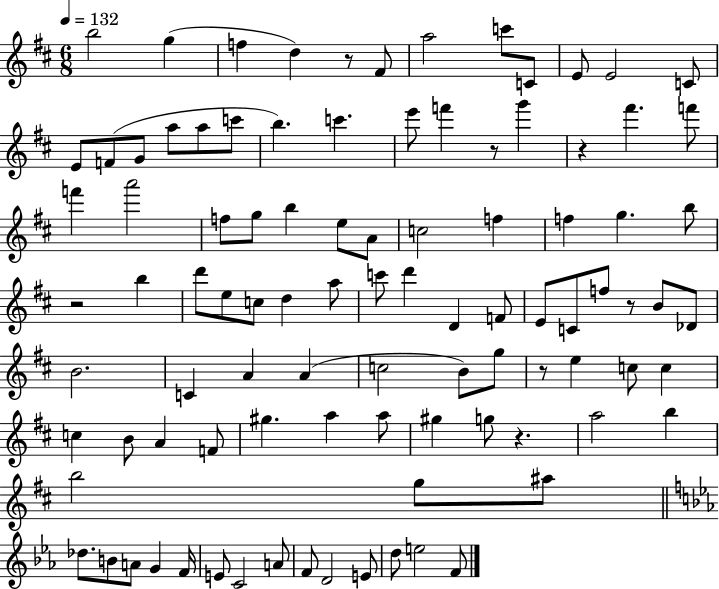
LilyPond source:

{
  \clef treble
  \numericTimeSignature
  \time 6/8
  \key d \major
  \tempo 4 = 132
  b''2 g''4( | f''4 d''4) r8 fis'8 | a''2 c'''8 c'8 | e'8 e'2 c'8 | \break e'8 f'8( g'8 a''8 a''8 c'''8 | b''4.) c'''4. | e'''8 f'''4 r8 g'''4 | r4 fis'''4. f'''8 | \break f'''4 a'''2 | f''8 g''8 b''4 e''8 a'8 | c''2 f''4 | f''4 g''4. b''8 | \break r2 b''4 | d'''8 e''8 c''8 d''4 a''8 | c'''8 d'''4 d'4 f'8 | e'8 c'8 f''8 r8 b'8 des'8 | \break b'2. | c'4 a'4 a'4( | c''2 b'8) g''8 | r8 e''4 c''8 c''4 | \break c''4 b'8 a'4 f'8 | gis''4. a''4 a''8 | gis''4 g''8 r4. | a''2 b''4 | \break b''2 g''8 ais''8 | \bar "||" \break \key ees \major des''8. b'8 a'8 g'4 f'16 | e'8 c'2 a'8 | f'8 d'2 e'8 | d''8 e''2 f'8 | \break \bar "|."
}